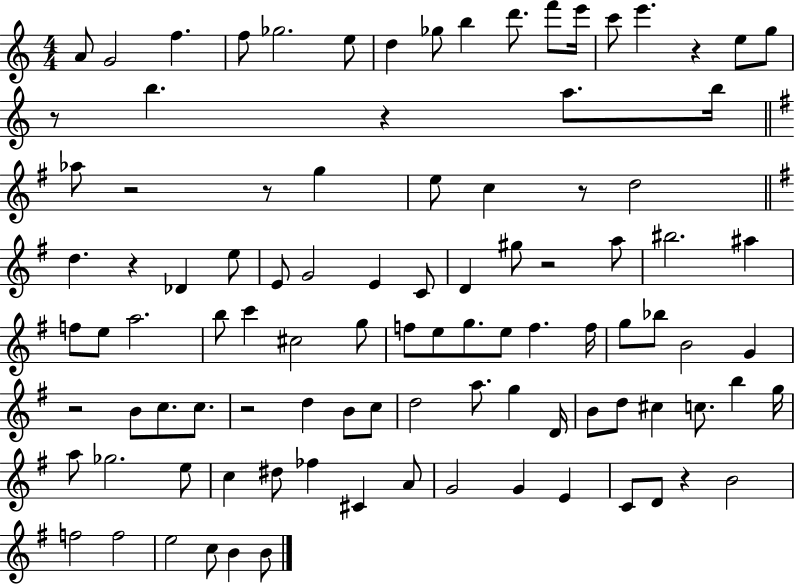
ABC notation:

X:1
T:
M:4/4
L:1/8
K:C
A G4 f3 | f _g6 e | d2 _g b2 d'3/2 f' e'/2 | c' e'3 z2 e g |
z b3 z2 a3/2 b/2 ||
K:G
_a z4 z g2 | e c2 z d4 ||
K:G
d3 z2 _D2 e | E G4 E2 C | D2 ^g z4 a | ^b6 ^a2 |
=f e a6 | b c'2 ^c4 g | =f e g3/2 e =f3 =f/2 | g _b =B4 G2 |
z4 B c3/2 c3/2 | z4 d2 B c | d4 a3/2 g2 D/2 | B d ^c2 =c3/2 b2 g/2 |
a _g6 e | c2 ^d _f2 ^C2 A | G4 G2 E2 | C D z2 B4 |
=f4 =f4 | e4 c B2 B |]